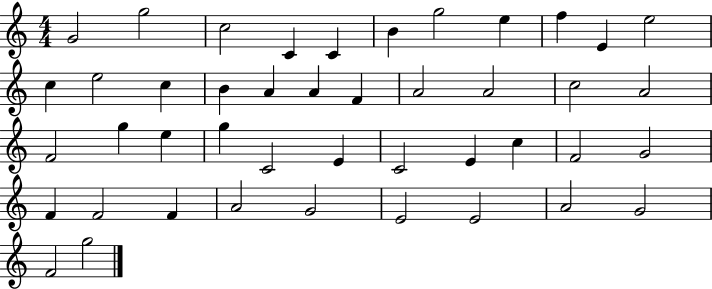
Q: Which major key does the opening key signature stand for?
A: C major